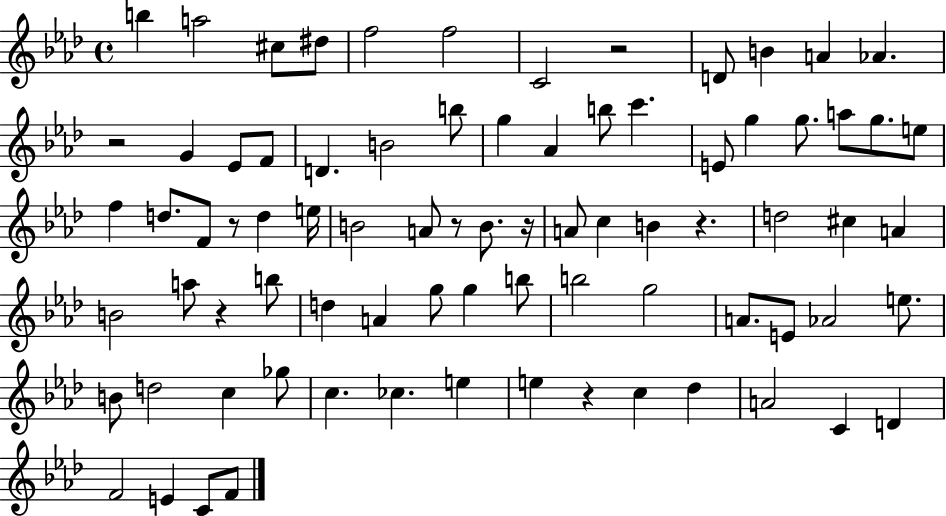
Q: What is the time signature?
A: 4/4